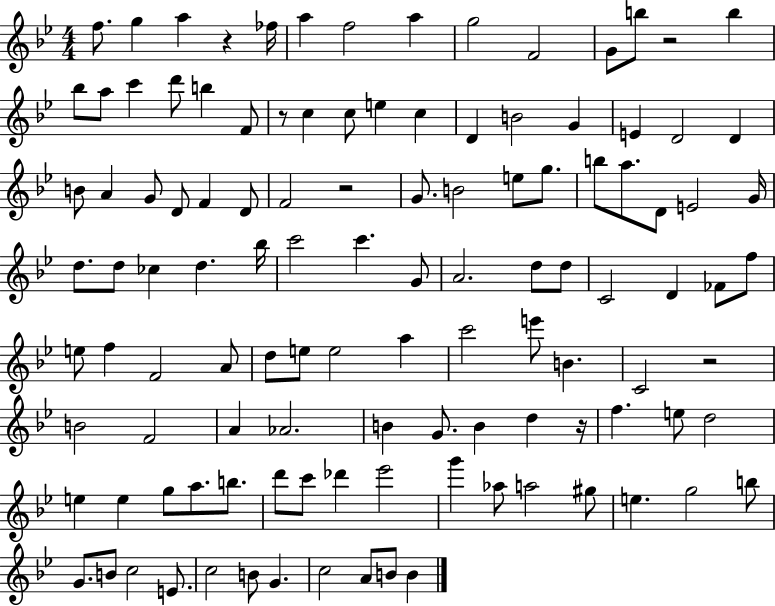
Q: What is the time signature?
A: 4/4